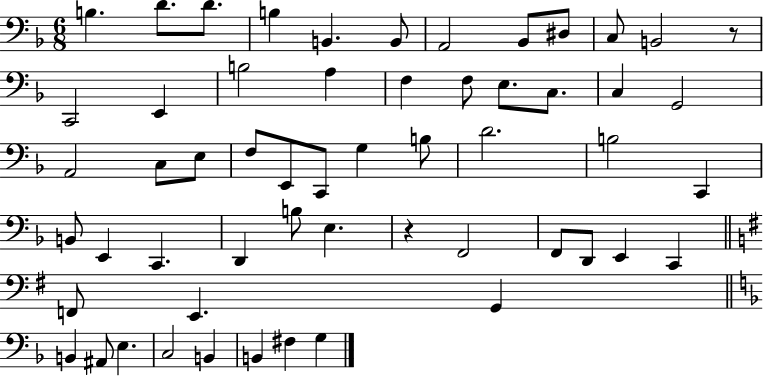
{
  \clef bass
  \numericTimeSignature
  \time 6/8
  \key f \major
  b4. d'8. d'8. | b4 b,4. b,8 | a,2 bes,8 dis8 | c8 b,2 r8 | \break c,2 e,4 | b2 a4 | f4 f8 e8. c8. | c4 g,2 | \break a,2 c8 e8 | f8 e,8 c,8 g4 b8 | d'2. | b2 c,4 | \break b,8 e,4 c,4. | d,4 b8 e4. | r4 f,2 | f,8 d,8 e,4 c,4 | \break \bar "||" \break \key g \major f,8 e,4. g,4 | \bar "||" \break \key d \minor b,4 ais,8 e4. | c2 b,4 | b,4 fis4 g4 | \bar "|."
}